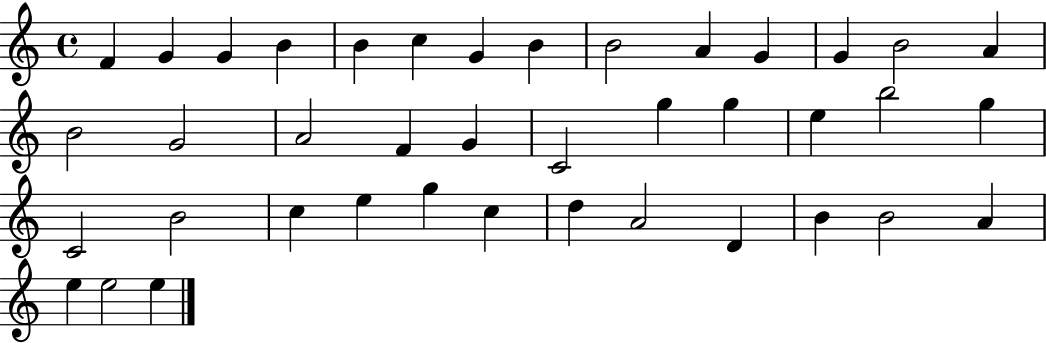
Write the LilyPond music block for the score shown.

{
  \clef treble
  \time 4/4
  \defaultTimeSignature
  \key c \major
  f'4 g'4 g'4 b'4 | b'4 c''4 g'4 b'4 | b'2 a'4 g'4 | g'4 b'2 a'4 | \break b'2 g'2 | a'2 f'4 g'4 | c'2 g''4 g''4 | e''4 b''2 g''4 | \break c'2 b'2 | c''4 e''4 g''4 c''4 | d''4 a'2 d'4 | b'4 b'2 a'4 | \break e''4 e''2 e''4 | \bar "|."
}